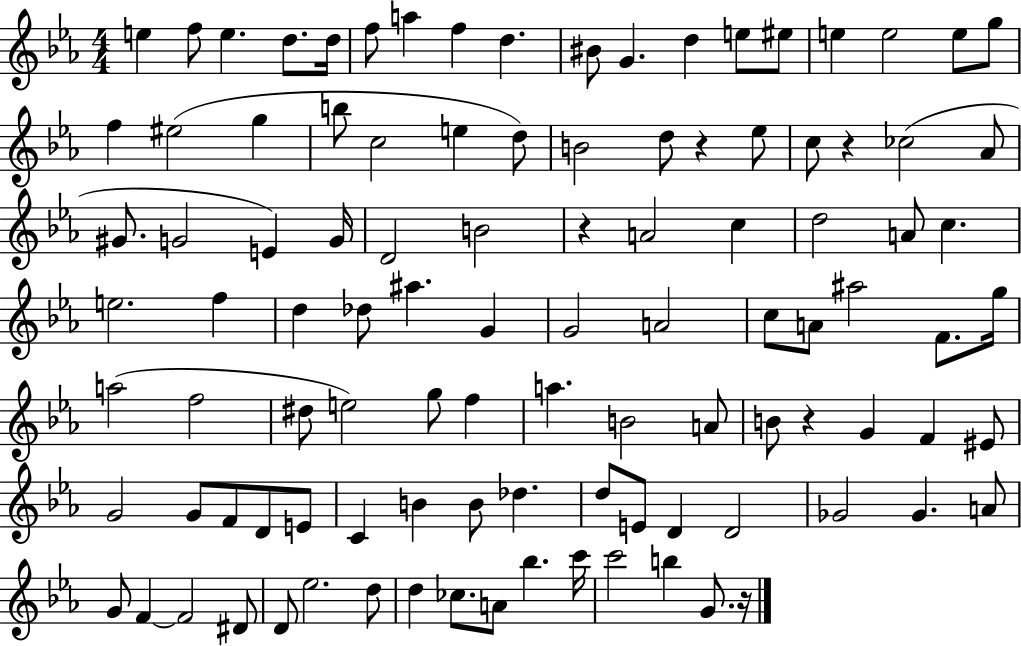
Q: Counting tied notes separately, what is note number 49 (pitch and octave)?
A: G4